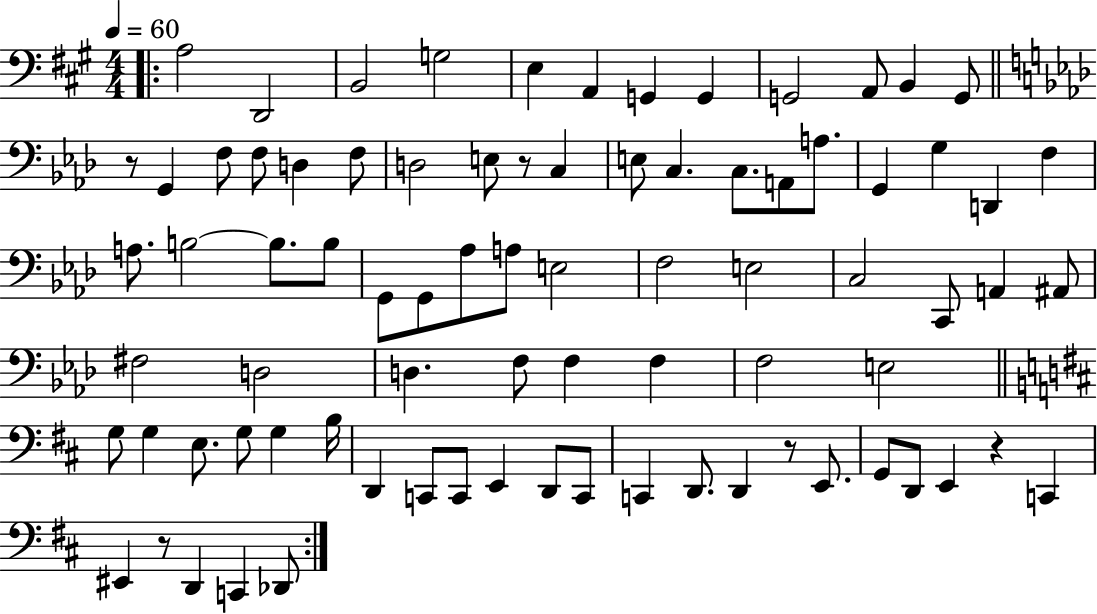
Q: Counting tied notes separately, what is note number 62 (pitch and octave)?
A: E2